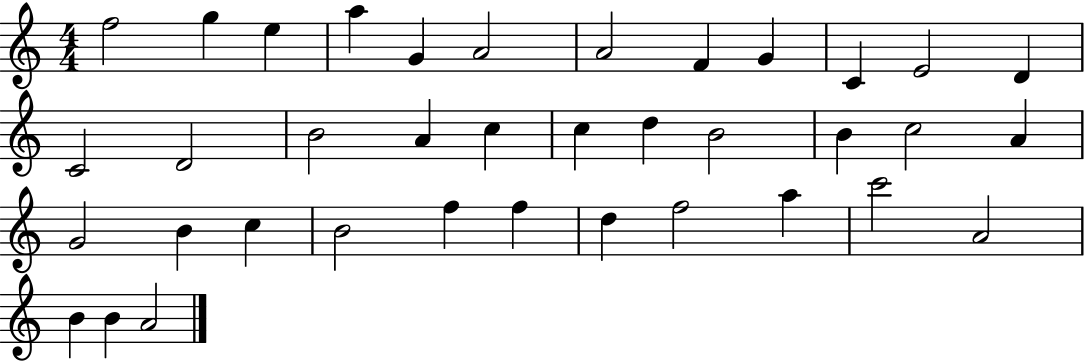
{
  \clef treble
  \numericTimeSignature
  \time 4/4
  \key c \major
  f''2 g''4 e''4 | a''4 g'4 a'2 | a'2 f'4 g'4 | c'4 e'2 d'4 | \break c'2 d'2 | b'2 a'4 c''4 | c''4 d''4 b'2 | b'4 c''2 a'4 | \break g'2 b'4 c''4 | b'2 f''4 f''4 | d''4 f''2 a''4 | c'''2 a'2 | \break b'4 b'4 a'2 | \bar "|."
}